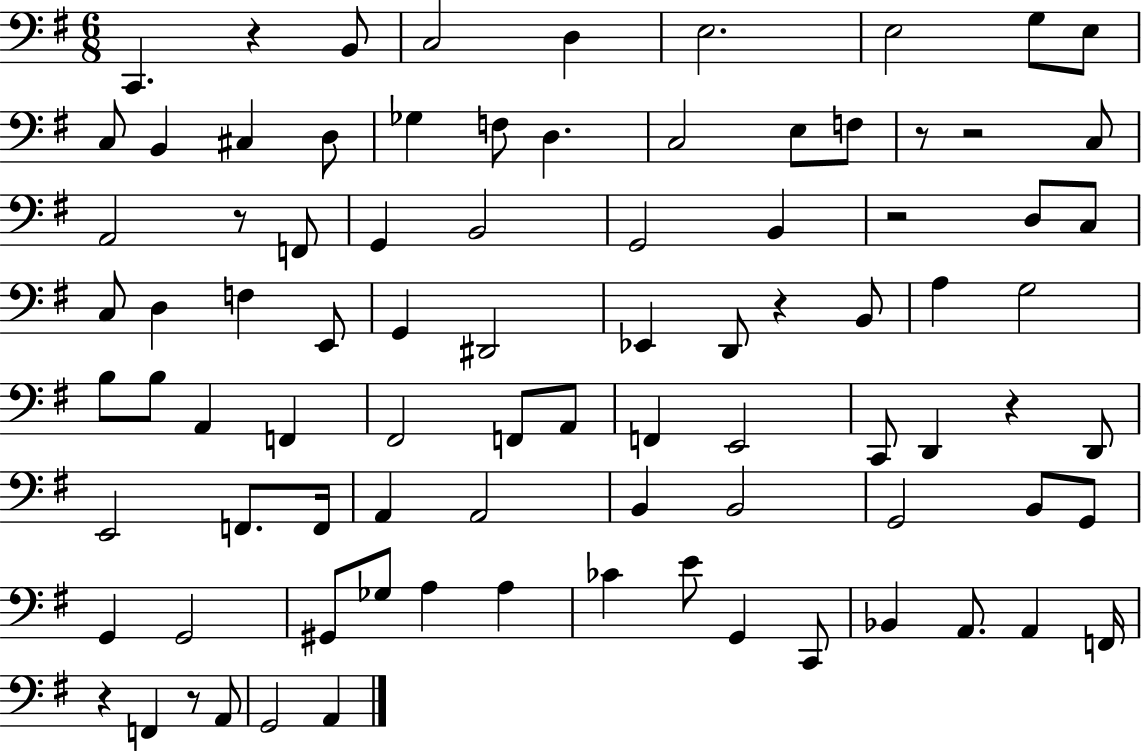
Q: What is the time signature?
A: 6/8